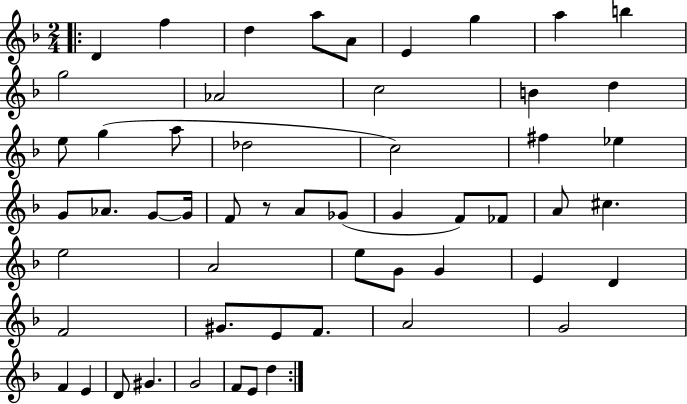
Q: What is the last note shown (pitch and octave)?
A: D5